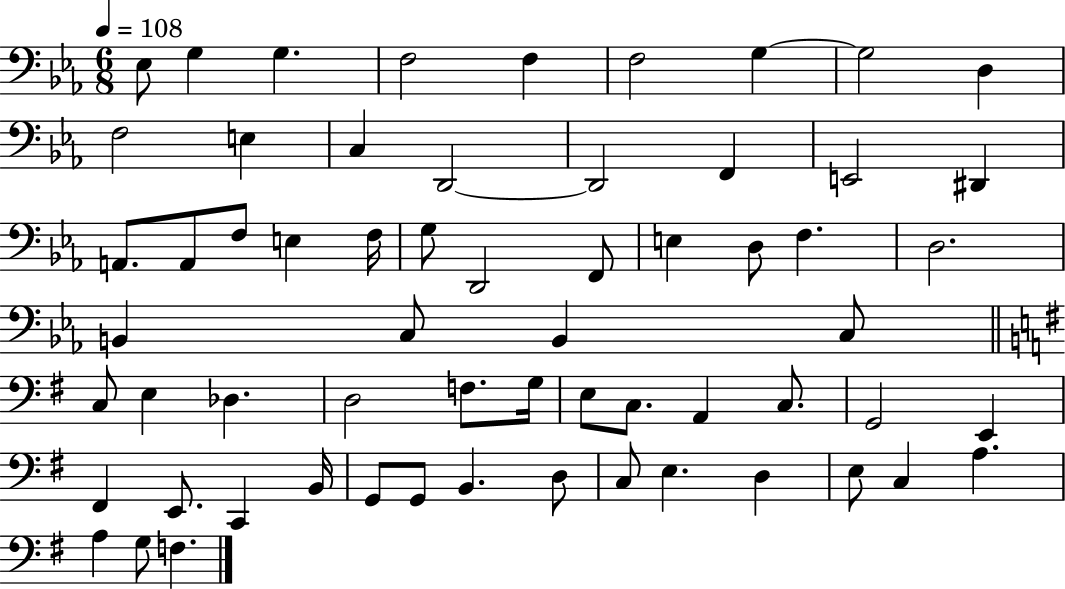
{
  \clef bass
  \numericTimeSignature
  \time 6/8
  \key ees \major
  \tempo 4 = 108
  ees8 g4 g4. | f2 f4 | f2 g4~ | g2 d4 | \break f2 e4 | c4 d,2~ | d,2 f,4 | e,2 dis,4 | \break a,8. a,8 f8 e4 f16 | g8 d,2 f,8 | e4 d8 f4. | d2. | \break b,4 c8 b,4 c8 | \bar "||" \break \key g \major c8 e4 des4. | d2 f8. g16 | e8 c8. a,4 c8. | g,2 e,4 | \break fis,4 e,8. c,4 b,16 | g,8 g,8 b,4. d8 | c8 e4. d4 | e8 c4 a4. | \break a4 g8 f4. | \bar "|."
}